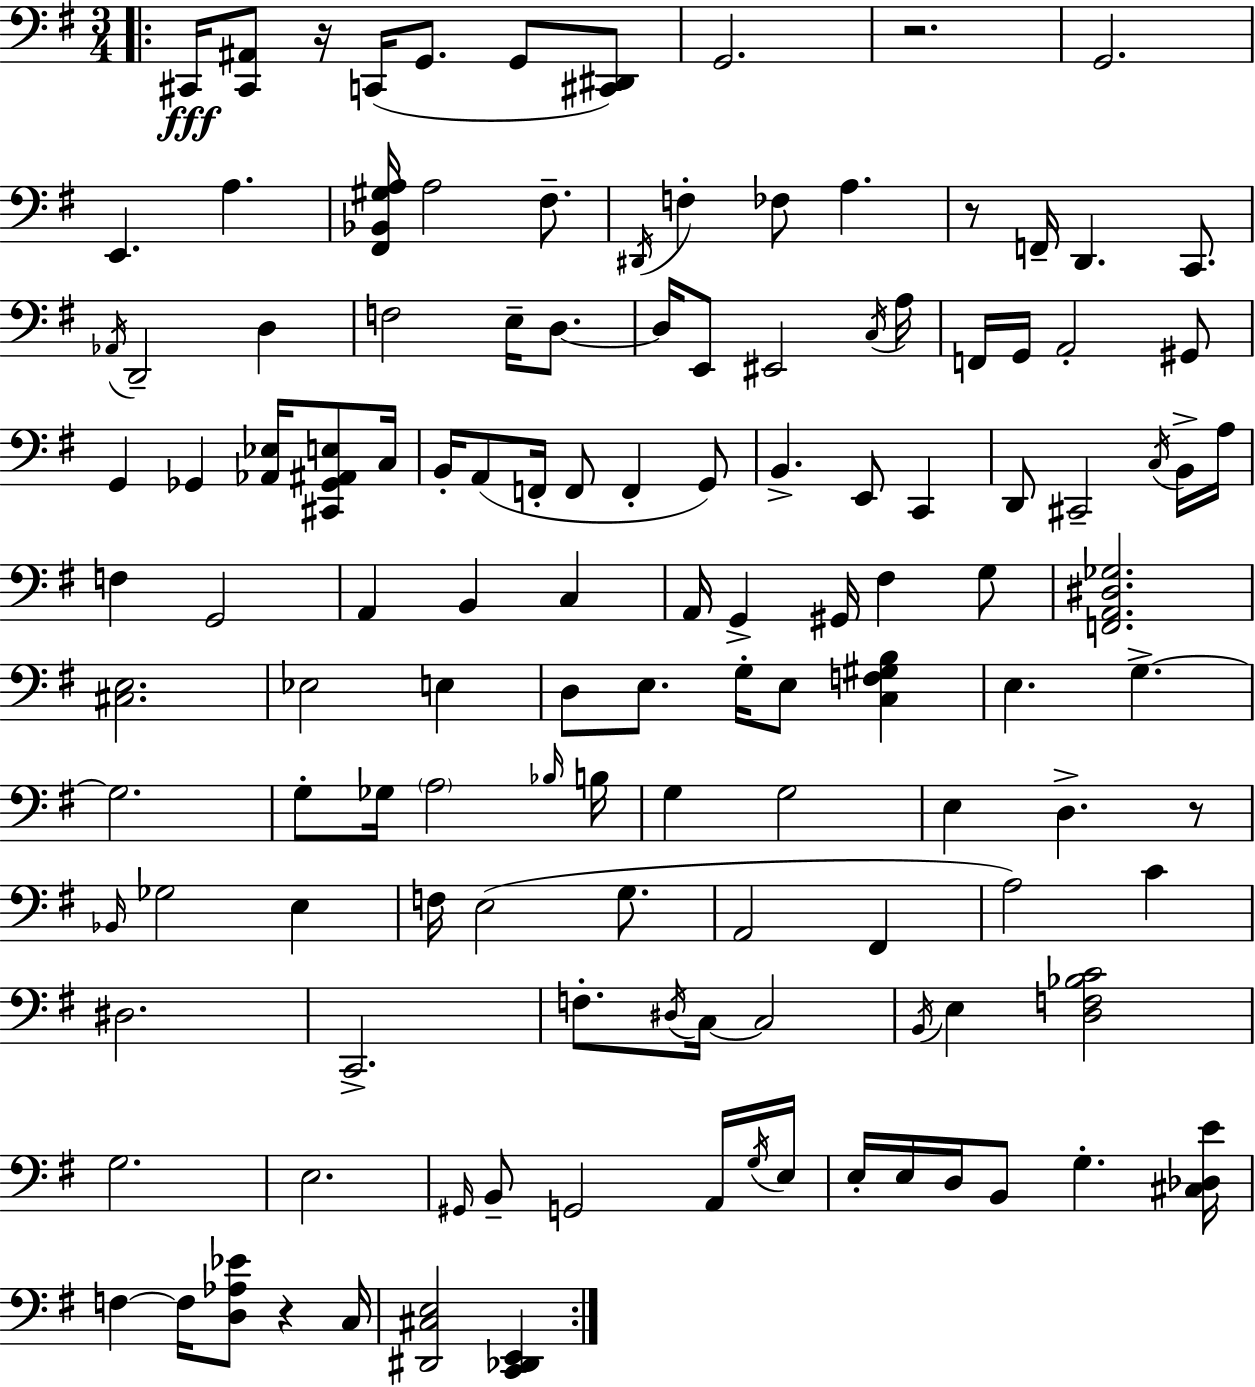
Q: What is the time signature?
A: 3/4